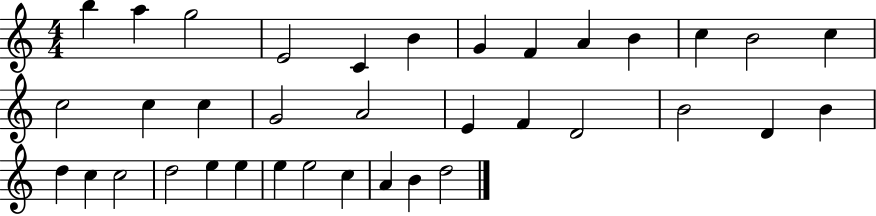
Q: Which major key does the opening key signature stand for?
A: C major